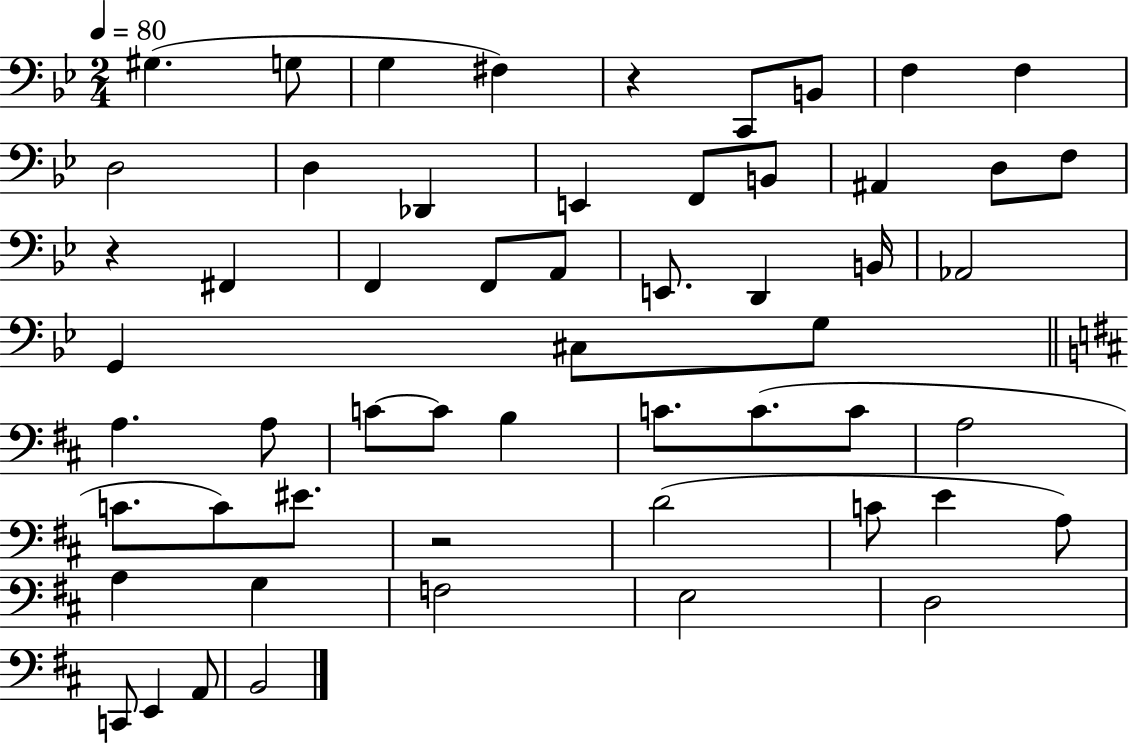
X:1
T:
M:2/4
L:1/8
Q:1/4=80
K:Bb clef=bass
(^G,3 =G, | G,2 ^F,2) | z2 C,, =B,, | F,2 F,2 |
D,4 | D,2 _D,,2 | =E,,2 F,, =B,, | ^A,,2 D, F, |
z2 ^F,,2 | F,,2 F,, A,, | =E,,3/2 D,,2 =B,,/2 | _A,,4 |
G,,2 ^C, G, ||
K:D clef=bass
A,3 A, | =C- =C B,2 | =C3/2 (=C3/2 =C | A,4 |
=C3/2 =C) ^E3/2 | z4 | (D4 | =C E2 A,) |
A,2 G,2 | =F,4 | E,4 | D,4 |
=C,, E,,2 A,, | B,,4 |]